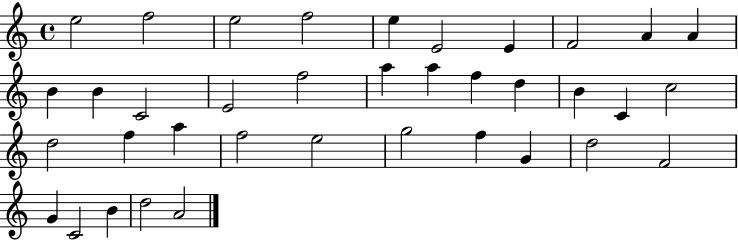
X:1
T:
M:C
L:1/8
K:C
e4 f4 | e4 f4 | e2 E4 E2 | F4 A2 A2 |
B2 B2 C4 | E4 f4 | a2 a2 f2 d2 | B2 C2 c4 |
d4 f2 a2 | f4 e4 | g4 f2 G2 | d4 F4 |
G2 C4 B2 | d4 A4 |]